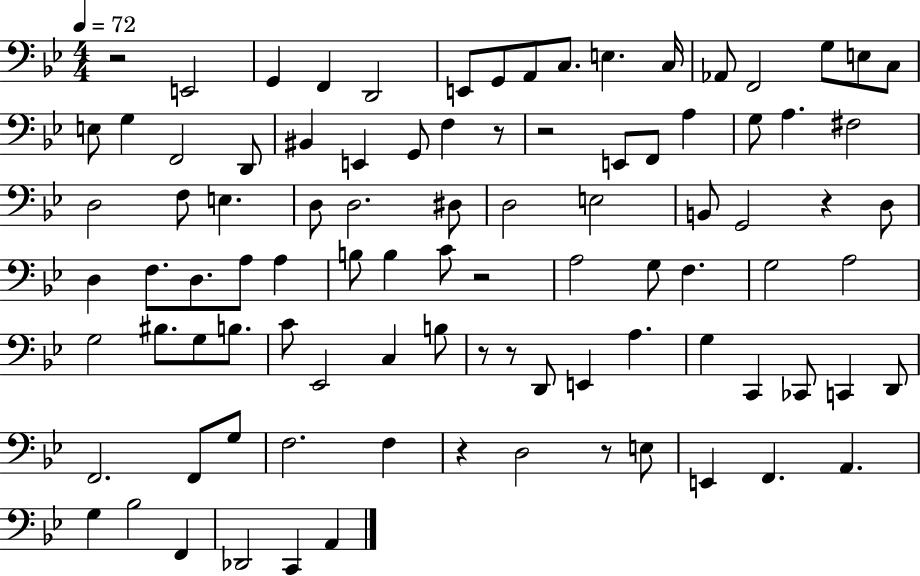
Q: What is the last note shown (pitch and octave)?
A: A2